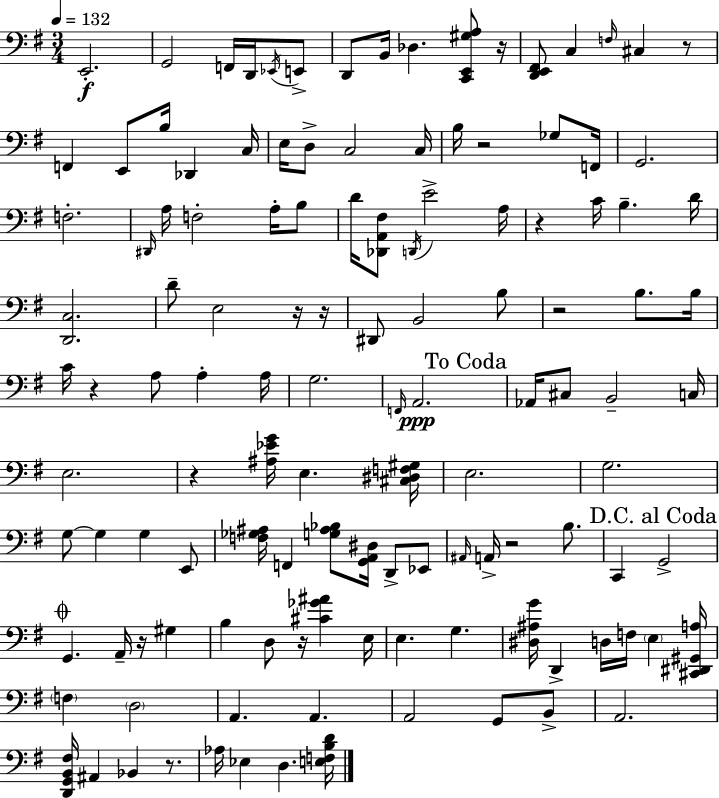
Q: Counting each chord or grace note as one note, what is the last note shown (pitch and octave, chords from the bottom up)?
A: [E3,F3,B3,D4]